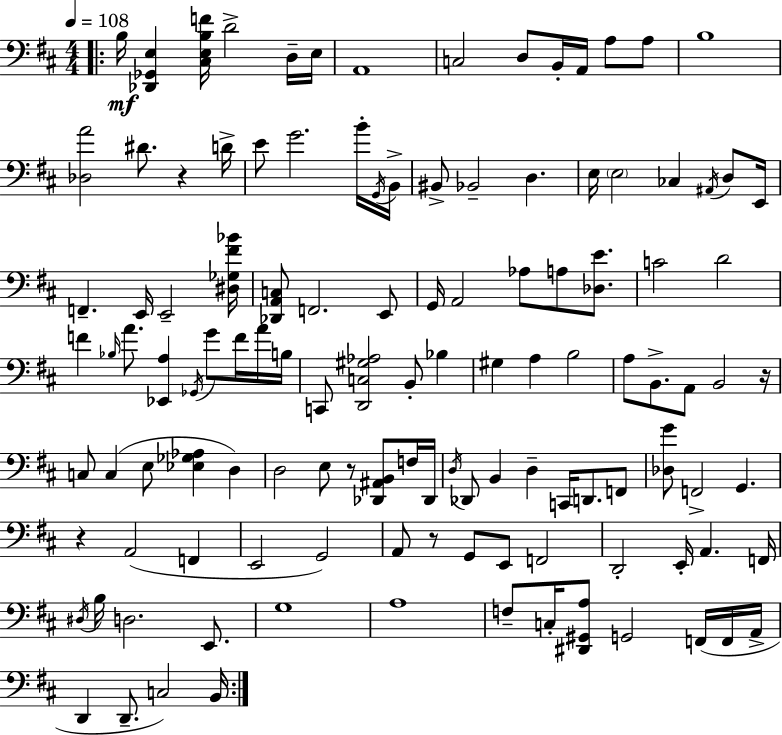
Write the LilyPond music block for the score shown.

{
  \clef bass
  \numericTimeSignature
  \time 4/4
  \key d \major
  \tempo 4 = 108
  \repeat volta 2 { \bar ".|:" b16\mf <des, ges, e>4 <cis e b f'>16 d'2-> d16-- e16 | a,1 | c2 d8 b,16-. a,16 a8 a8 | b1 | \break <des a'>2 dis'8. r4 d'16-> | e'8 g'2. b'16-. \acciaccatura { g,16 } b,16-> | bis,8-> bes,2-- d4. | e16 \parenthesize e2 ces4 \acciaccatura { ais,16 } d8 e,16 | \break f,4.-- e,16 e,2-- <dis ges fis' bes'>16 | <des, a, c>8 f,2. e,8 | g,16 a,2 aes8 a8 <des e'>8. | c'2 d'2 | \break f'4 \grace { bes16 } a'8. <ees, a>4 \acciaccatura { ges,16 } g'8 f'16 a'16 b16 | c,8 <d, c gis aes>2 b,8-. bes4 | gis4 a4 b2 | a8 b,8.-> a,8 b,2 r16 | \break c8 c4( e8 <ees ges aes>4 d4) | d2 e8 r8 <des, ais, b,>8 f16 des,16 | \acciaccatura { d16 } des,8 b,4 d4-- c,16 d,8. f,8 | <des g'>8 f,2-> g,4. | \break r4 a,2( f,4 | e,2 g,2) | a,8 r8 g,8 e,8 f,2 | d,2-. e,16-. a,4. f,16 | \break \acciaccatura { dis16 } b16 d2. e,8. | g1 | a1 | f8-- c16-. <dis, gis, a>8 g,2 f,16( f,16 a,16-> | \break d,4 d,8.-- c2) b,16 | }
}